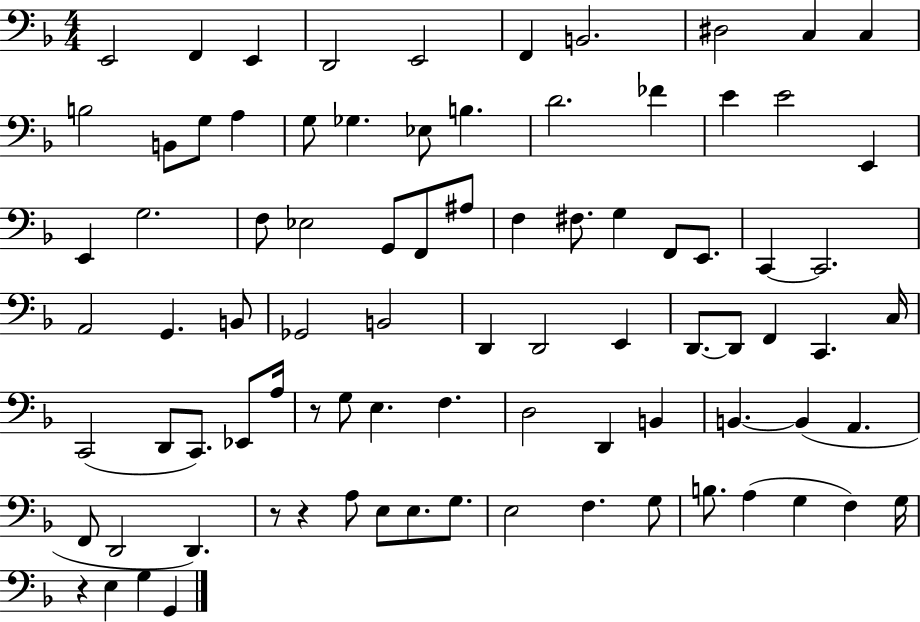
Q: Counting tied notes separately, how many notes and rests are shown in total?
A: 86